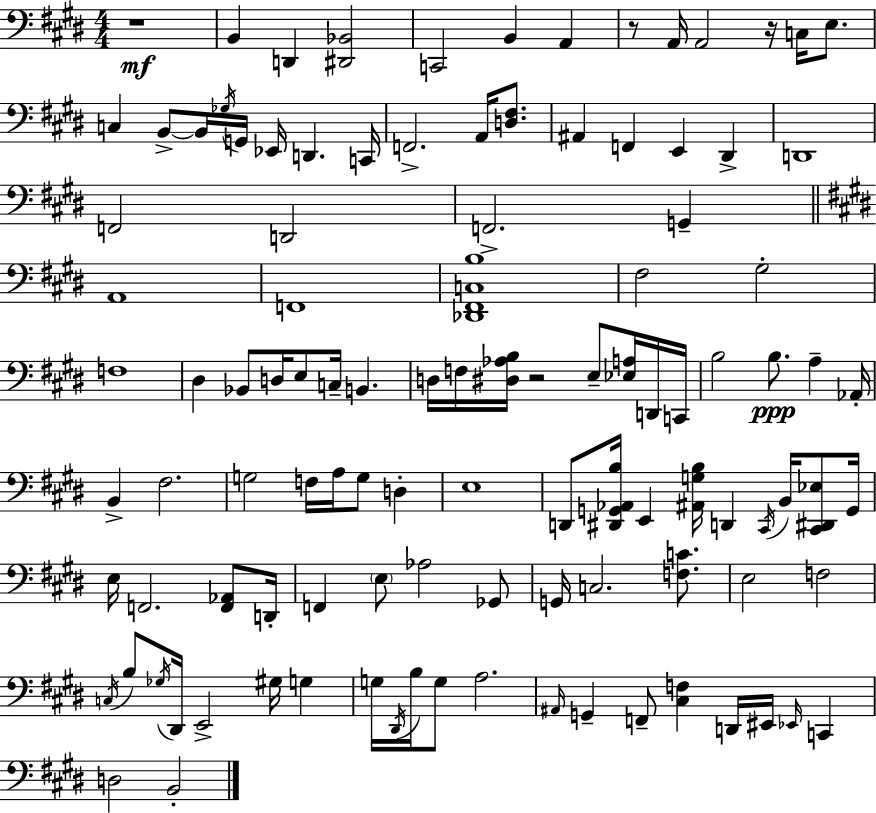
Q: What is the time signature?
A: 4/4